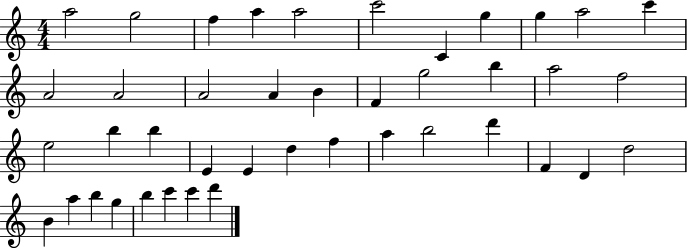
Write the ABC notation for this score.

X:1
T:
M:4/4
L:1/8
K:C
a4 g4 | f2 a2 a4 | c'4 C2 g2 | g2 a4 c'2 |
A4 A4 | A4 A2 B2 | F2 g4 b2 | a4 f4 |
e4 b2 b2 | E2 E2 d2 f2 | a2 b4 d'2 | F2 D2 d4 |
B2 a2 b2 g2 | b2 c'2 c'2 d'2 |]